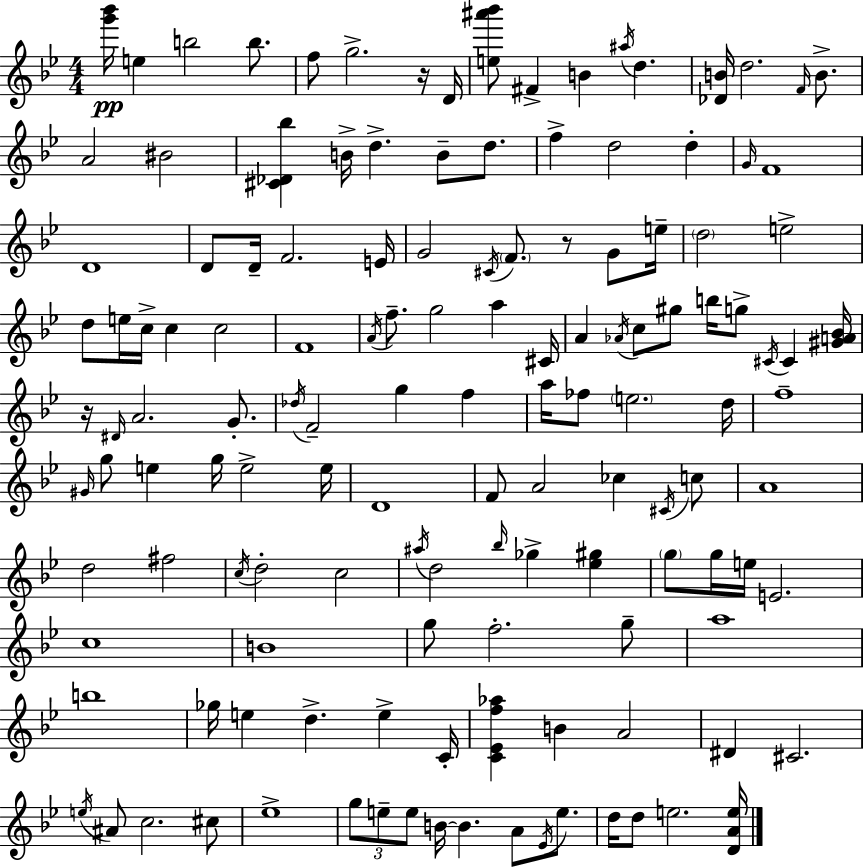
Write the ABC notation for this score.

X:1
T:
M:4/4
L:1/8
K:Bb
!pp![g'b']/2 =e2 =b4 =b3/2 | f !accent!g6 z/2 D/2 | [=e^a'b'] !accent!^F2 =B2 {/^a/2} d3 | [_D=B]/2 =d6 {F/2} !accent!=B3/2 |
A4 ^B4 | [^C_Db]2 !accent!=B/2 !accent!=d3 !tenuto!=B =d3/2 | !accent!f2 d4 .d2 | {G/2} F8 |
D8 | D !tenuto!D/2 F6 =E/2 | G4 {/^C/2} F3/2 z G !tenuto!=e/2 | d4 !accent!=e4 |
d =e/2 !accent!c/2 c2 c4 | F8 | {/A/2} !tenuto!f3/2 g4 a2 ^C/2 | A2 {/_A/2} c ^g =b/2 !accent!=g {/^C/2} ^C2 [^G=A_B]/2 |
z/2 {^D/2} A6 .G3/2 | {/_d/2} !tenuto!F4 g2 f2 | a/2 _f =e6 d/2 | !tenuto!f8 |
{^G/2} =g =e2 =g/2 !accent!=e4 =e/2 | D8 | F A4 _c2 {/^C/2} =c | A8 |
d4 ^f4 | {/c/2} .d4 c4 | {/^a/2} d4 {b/2} !accent!_g2 [e^g]2 | g g/2 =e/2 =E6 |
c8 | =B8 | g .f6 !tenuto!g | a8 |
=b8 | _g/2 =e2 !accent!d3 !accent!=e2 .C/2 | [CEf_a]2 =B2 =A4 | ^D2 ^C6 |
{/=e/2} ^A c6 ^c | !accent!e8 | (3g !tenuto!=e =e =B/2- =B3 A {/_E/2} =e3/2 | d/2 d =e6 [DA=e]/2 |]